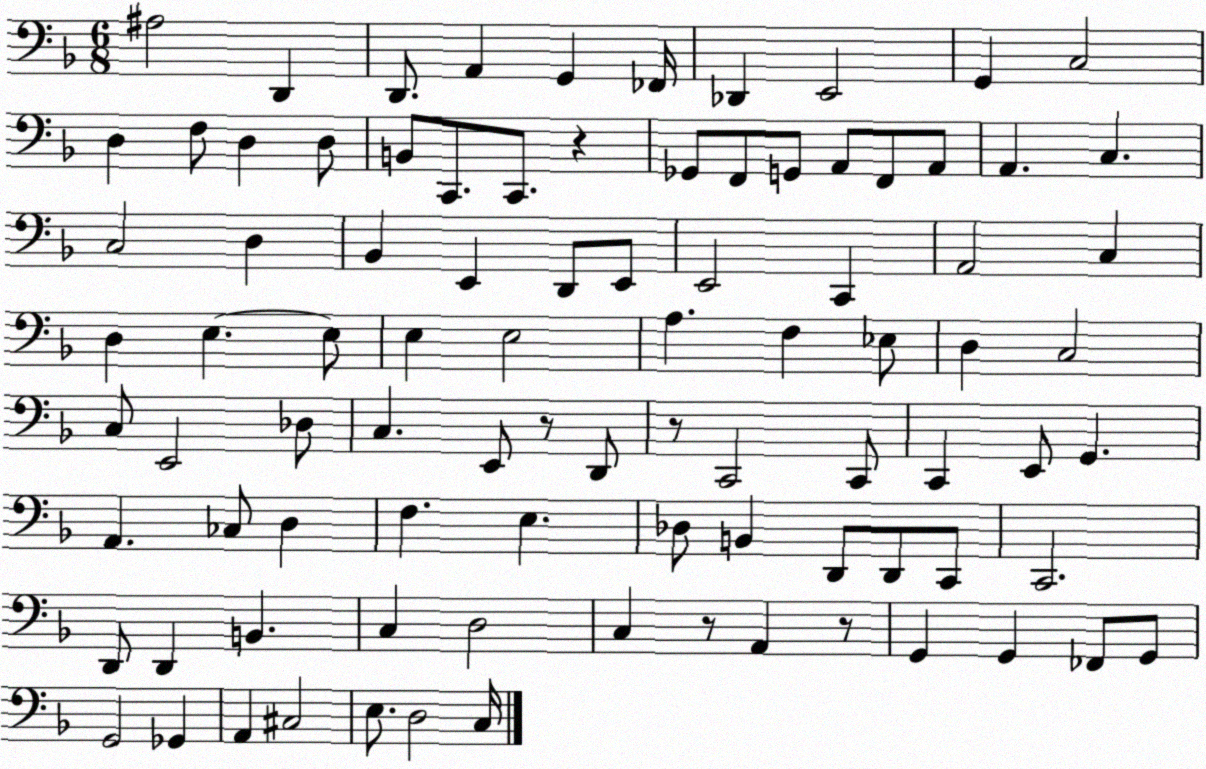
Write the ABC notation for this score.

X:1
T:
M:6/8
L:1/8
K:F clef=bass
^A,4 D,,2 | D,,3/2 A,,2 G,,2 _F,,/2 | _D,,2 E,,4 | G,,2 C,4 |
D,2 F, D,2 D, | =B,, C,,3/2 C,,3/2 z2 | _G,, F,, =G,, A,, F,, A,, | A,,3 C,3 |
C,4 D,2 | B,,2 E,,2 D,, E,, | E,,4 C,,2 | A,,4 C,2 |
D,2 E,3- E, | E,2 E,4 | A,3 F,2 _E, | D,2 C,4 |
C, E,,4 _D, | C,3 E,, z D,, | z C,,4 C,, | C,,2 E,, G,,3 |
A,,3 _C, D,2 | F,3 E,3 | _D, =B,,2 =D,, =D,, C,, | C,,6 |
D,, D,,2 =B,,3 | C,2 D,4 | C,2 z A,,2 z | G,,2 G,,2 _F,, G,, |
G,,4 _G,,2 | A,,2 ^C,4 | E,3/2 D,4 C,/2 |]